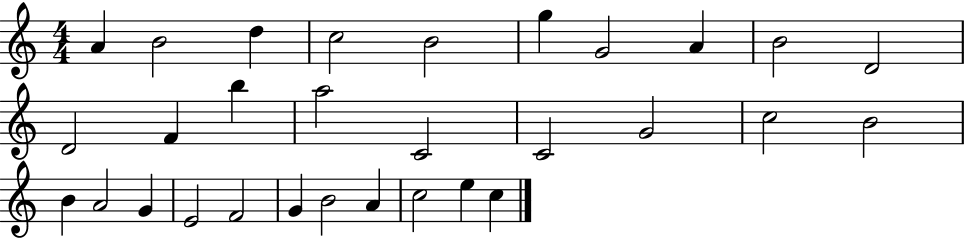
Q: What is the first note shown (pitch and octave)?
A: A4